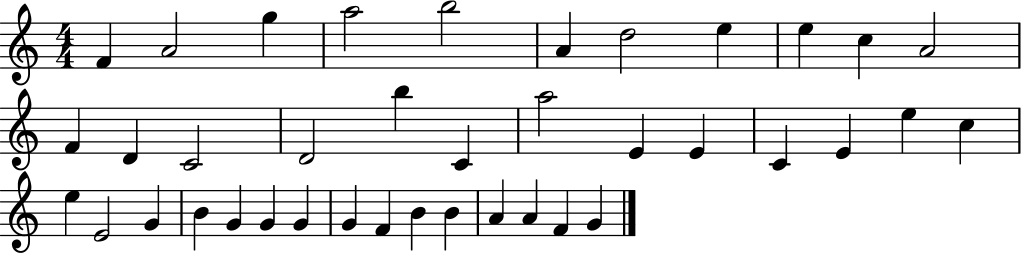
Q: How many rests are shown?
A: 0